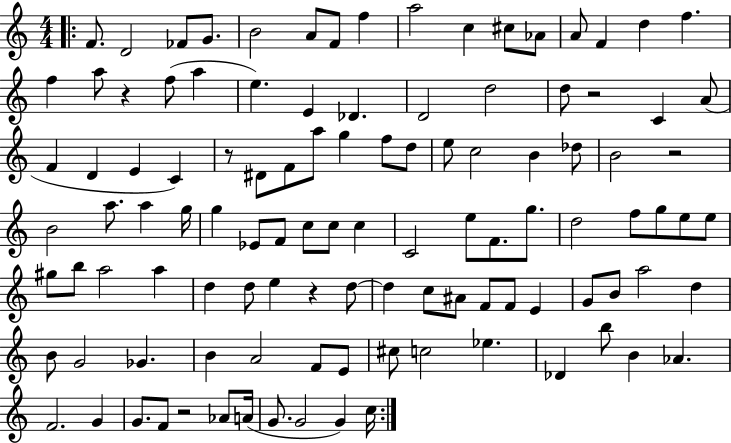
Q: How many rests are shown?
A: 6